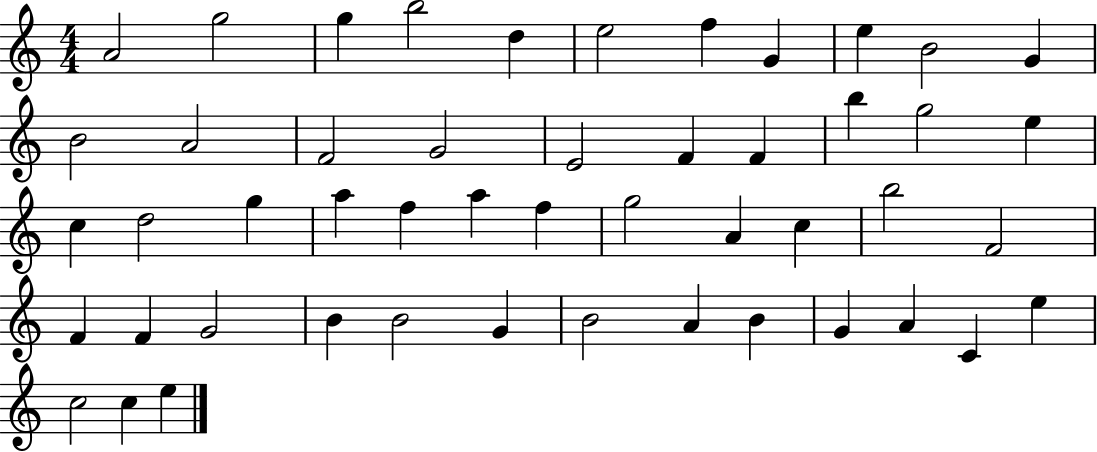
X:1
T:
M:4/4
L:1/8
K:C
A4 g4 | g2 b4 d2 | e4 f2 G2 | e2 B4 G2 |
B4 A4 | F4 G4 | E4 F2 F2 | b2 g4 e2 |
c2 d4 g2 | a2 f2 a2 f2 | g4 A2 c2 | b4 F4 |
F2 F2 G4 | B2 B4 G2 | B4 A2 B2 | G2 A2 C2 e2 |
c4 c2 e2 |]